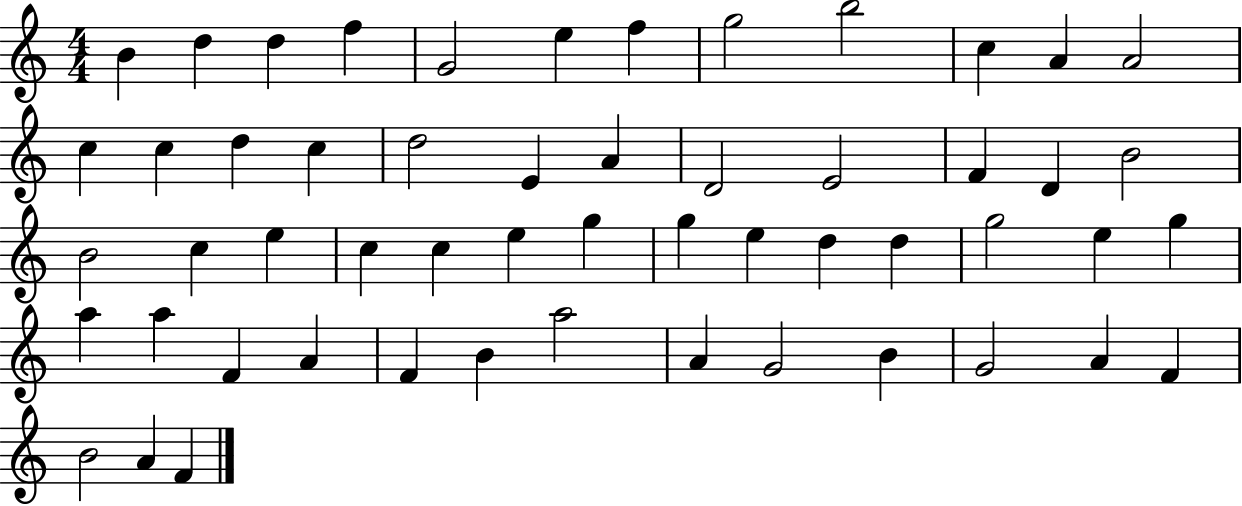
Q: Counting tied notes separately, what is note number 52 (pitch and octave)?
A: B4